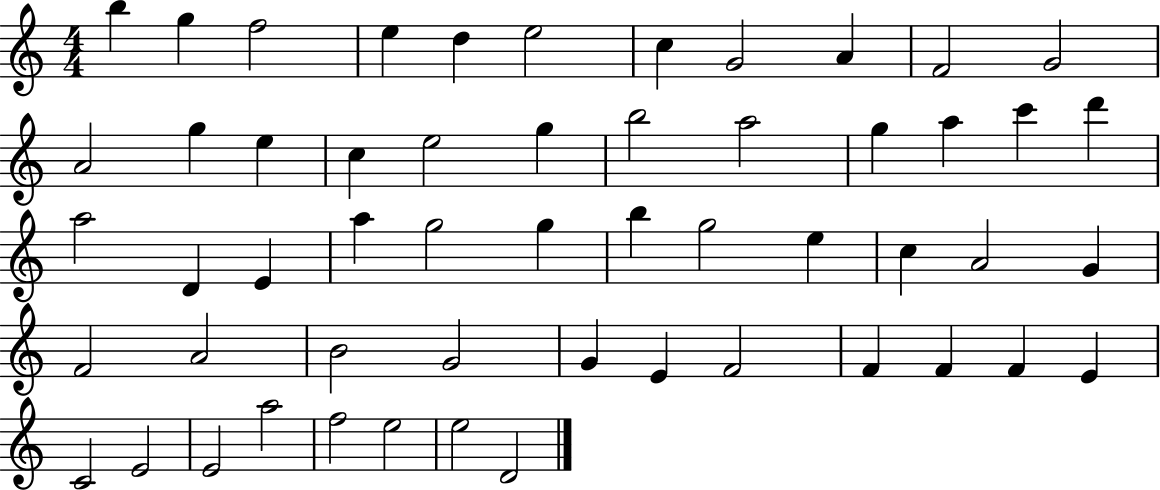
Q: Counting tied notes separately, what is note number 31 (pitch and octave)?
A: G5